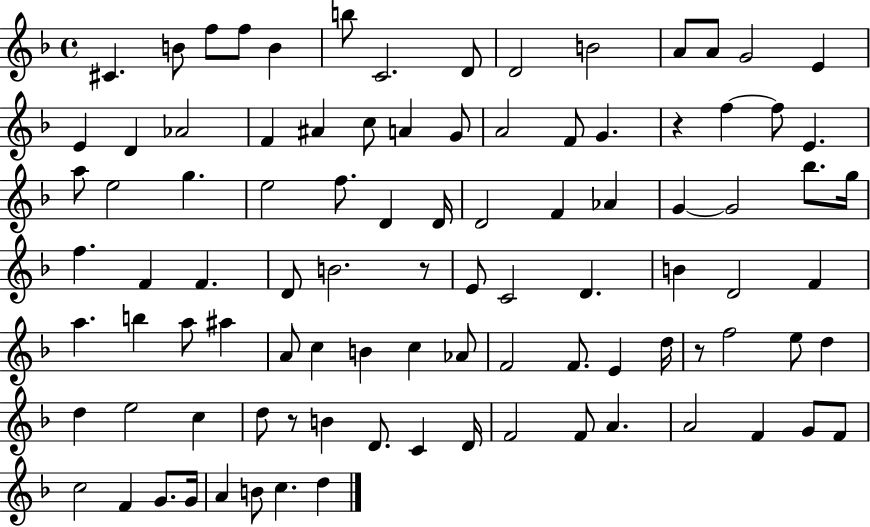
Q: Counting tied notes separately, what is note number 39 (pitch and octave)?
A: G4